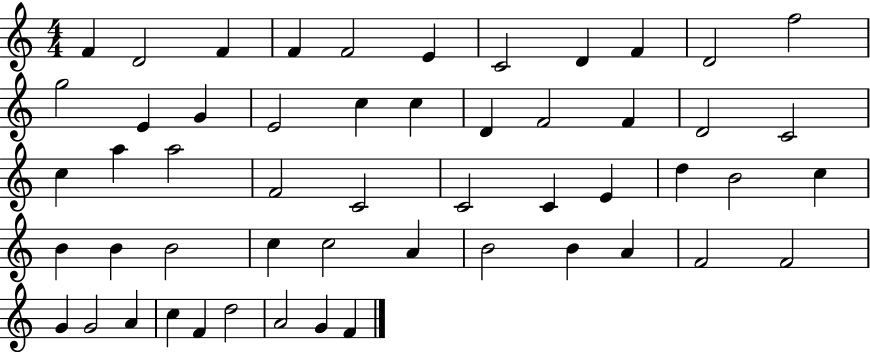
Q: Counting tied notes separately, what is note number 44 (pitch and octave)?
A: F4